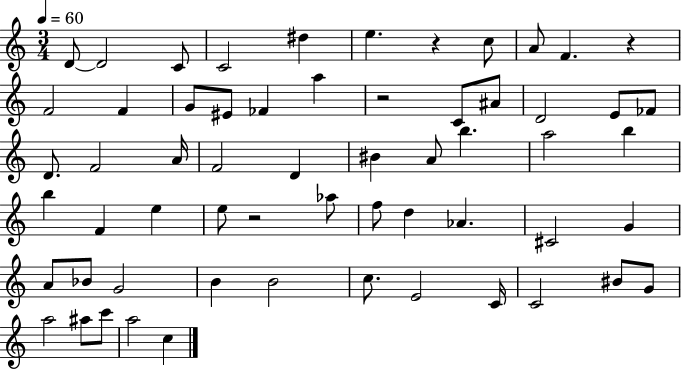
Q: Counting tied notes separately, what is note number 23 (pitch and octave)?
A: A4